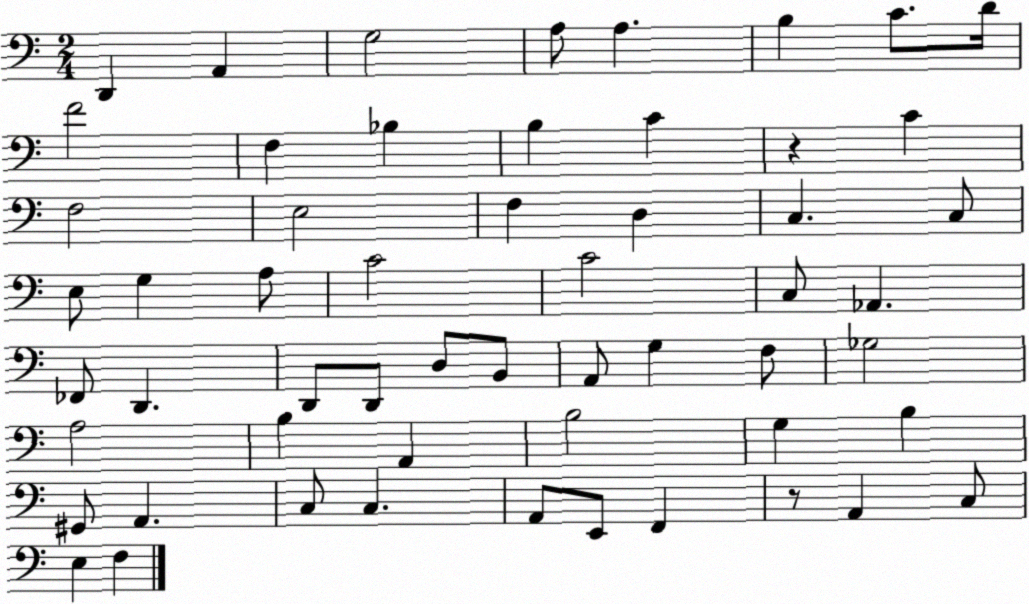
X:1
T:
M:2/4
L:1/8
K:C clef=bass
D,,2 A,,2 | G,4 | A, A,3 | B,2 C3/2 D/2 |
F4 | F,2 _B,2 | B,2 C2 | z2 C2 |
F,4 | E,4 | F,2 D,2 | C,3 C, |
E, G,2 A, | C4 | C4 | C, _A,,3 |
_F,, D,,3 | D,, D,, D, B,, | A,, G,2 F, | _G,4 |
A,4 | B,2 A,,2 | B,4 | G,2 B,2 |
^G,, A,,3 | C, C,3 | A,, E,, F,,2 | z A,,2 C, |
E,2 F,2 |]